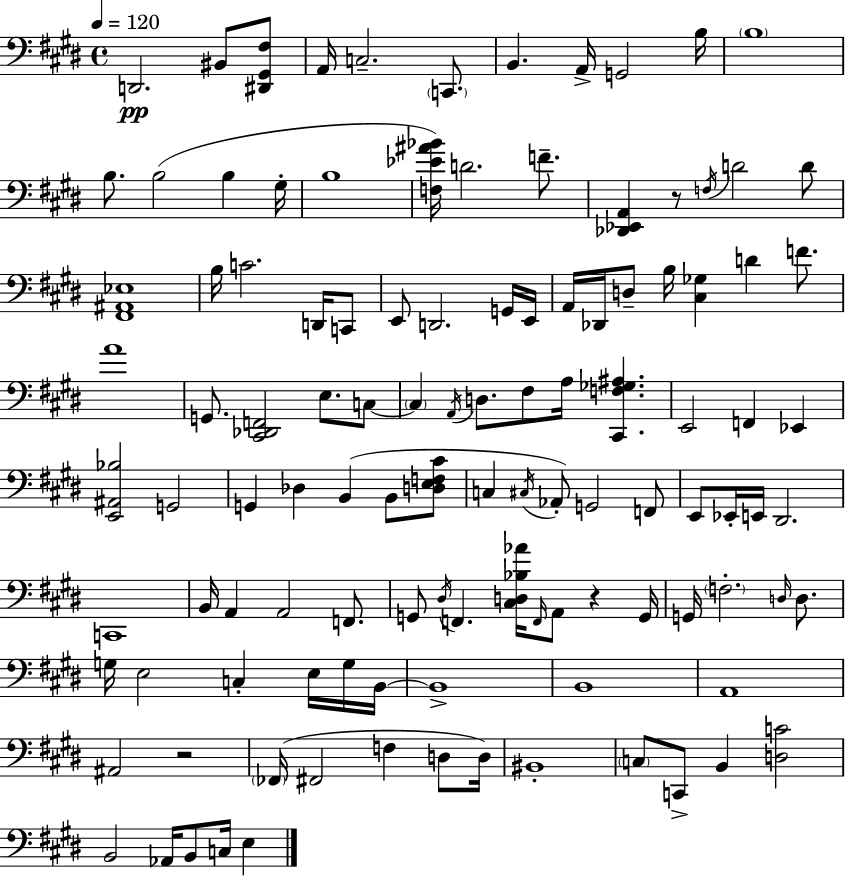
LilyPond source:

{
  \clef bass
  \time 4/4
  \defaultTimeSignature
  \key e \major
  \tempo 4 = 120
  d,2.\pp bis,8 <dis, gis, fis>8 | a,16 c2.-- \parenthesize c,8. | b,4. a,16-> g,2 b16 | \parenthesize b1 | \break b8. b2( b4 gis16-. | b1 | <f ees' ais' bes'>16) d'2. f'8.-- | <des, ees, a,>4 r8 \acciaccatura { f16 } d'2 d'8 | \break <fis, ais, ees>1 | b16 c'2. d,16 c,8 | e,8 d,2. g,16 e,16 | a,16 des,16 d8-- b16 <cis ges>4 d'4 f'8. | \break a'1 | g,8. <cis, des, f,>2 e8. c8~ | \parenthesize c4 \acciaccatura { a,16 } d8. fis8 a16 <cis, f ges ais>4. | e,2 f,4 ees,4 | \break <e, ais, bes>2 g,2 | g,4 des4 b,4( b,8 <d e f cis'>8 | c4 \acciaccatura { cis16 }) aes,8-. g,2 f,8 | e,8 ees,16-. e,16 dis,2. | \break c,1 | b,16 a,4 a,2 f,8. | g,8 \acciaccatura { dis16 } f,4. <cis d bes aes'>16 \grace { f,16 } a,8 r4 g,16 | g,16 \parenthesize f2.-. \grace { d16 } d8. | \break g16 e2 c4-. e16 g16 b,16~ | b,1-> | b,1 | a,1 | \break ais,2 r2 | \parenthesize fes,16( fis,2 f4 d8 d16) | bis,1-. | \parenthesize c8 c,8-> b,4 <d c'>2 | \break b,2 aes,16 b,8 c16 e4 | \bar "|."
}